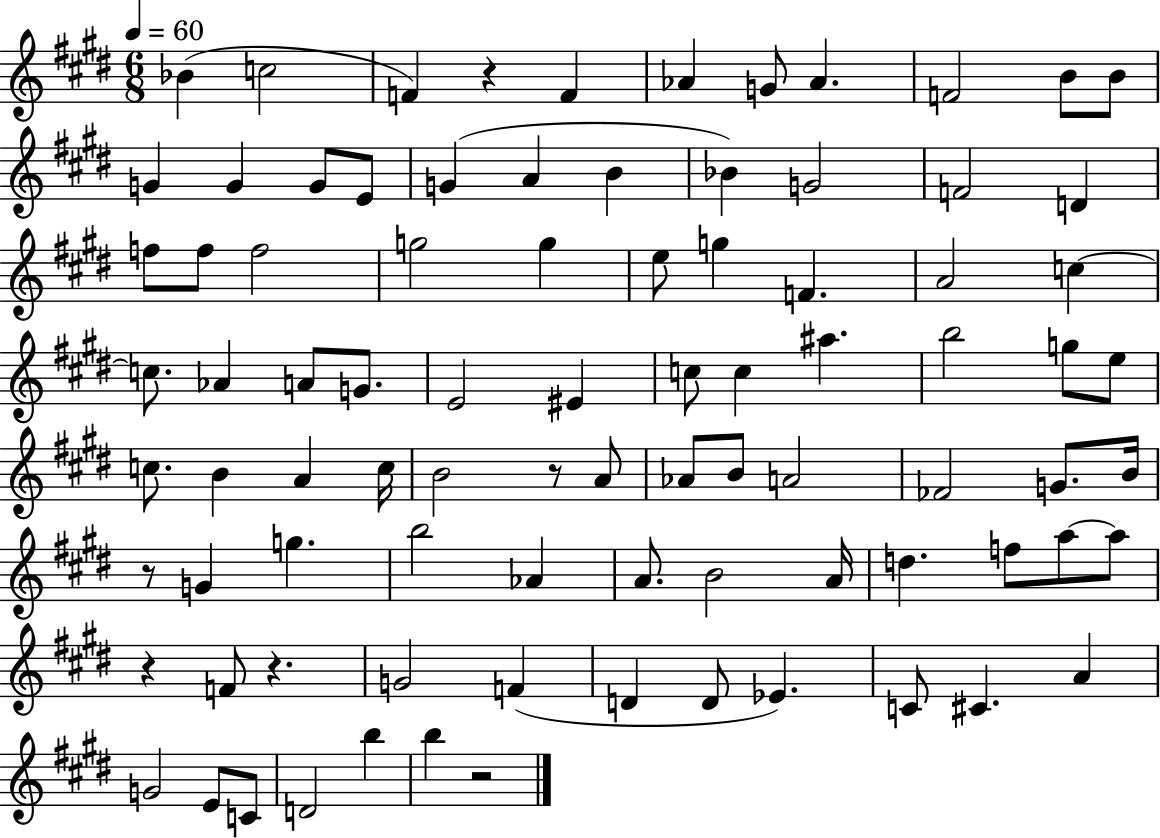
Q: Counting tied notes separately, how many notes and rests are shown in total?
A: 87